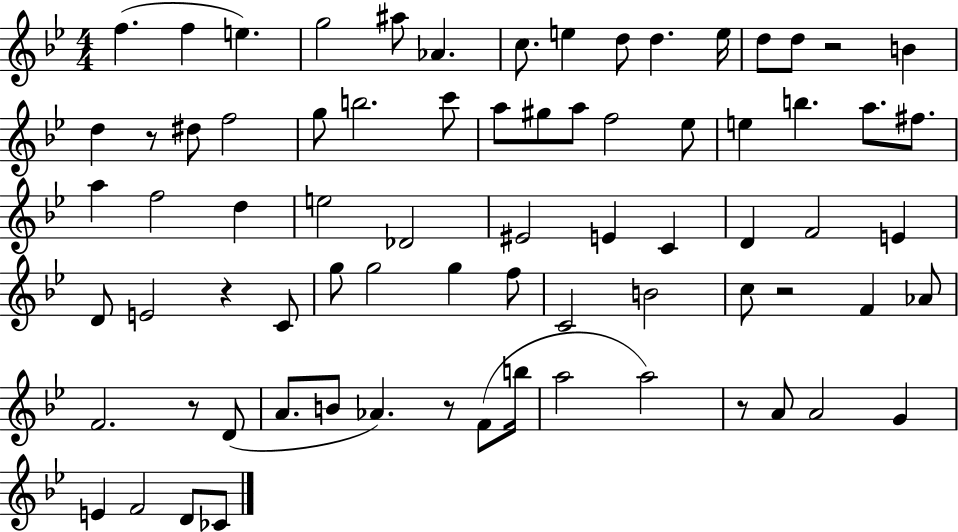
F5/q. F5/q E5/q. G5/h A#5/e Ab4/q. C5/e. E5/q D5/e D5/q. E5/s D5/e D5/e R/h B4/q D5/q R/e D#5/e F5/h G5/e B5/h. C6/e A5/e G#5/e A5/e F5/h Eb5/e E5/q B5/q. A5/e. F#5/e. A5/q F5/h D5/q E5/h Db4/h E#4/h E4/q C4/q D4/q F4/h E4/q D4/e E4/h R/q C4/e G5/e G5/h G5/q F5/e C4/h B4/h C5/e R/h F4/q Ab4/e F4/h. R/e D4/e A4/e. B4/e Ab4/q. R/e F4/e B5/s A5/h A5/h R/e A4/e A4/h G4/q E4/q F4/h D4/e Cb4/e